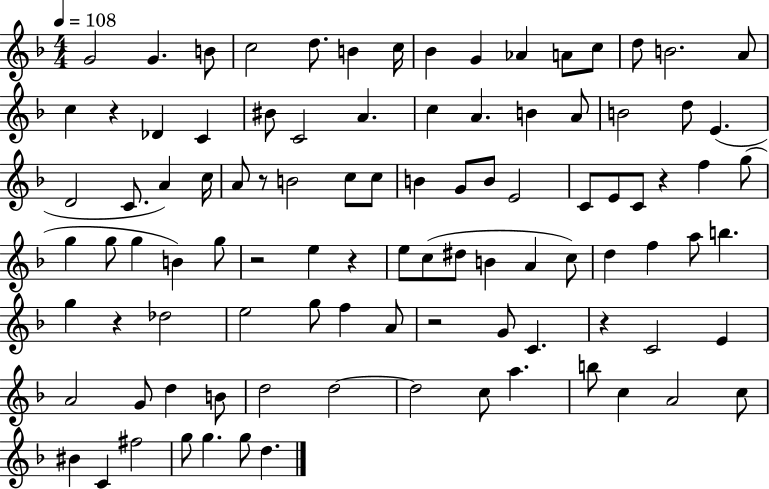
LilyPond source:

{
  \clef treble
  \numericTimeSignature
  \time 4/4
  \key f \major
  \tempo 4 = 108
  g'2 g'4. b'8 | c''2 d''8. b'4 c''16 | bes'4 g'4 aes'4 a'8 c''8 | d''8 b'2. a'8 | \break c''4 r4 des'4 c'4 | bis'8 c'2 a'4. | c''4 a'4. b'4 a'8 | b'2 d''8 e'4.( | \break d'2 c'8. a'4) c''16 | a'8 r8 b'2 c''8 c''8 | b'4 g'8 b'8 e'2 | c'8 e'8 c'8 r4 f''4 g''8( | \break g''4 g''8 g''4 b'4) g''8 | r2 e''4 r4 | e''8 c''8( dis''8 b'4 a'4 c''8) | d''4 f''4 a''8 b''4. | \break g''4 r4 des''2 | e''2 g''8 f''4 a'8 | r2 g'8 c'4. | r4 c'2 e'4 | \break a'2 g'8 d''4 b'8 | d''2 d''2~ | d''2 c''8 a''4. | b''8 c''4 a'2 c''8 | \break bis'4 c'4 fis''2 | g''8 g''4. g''8 d''4. | \bar "|."
}